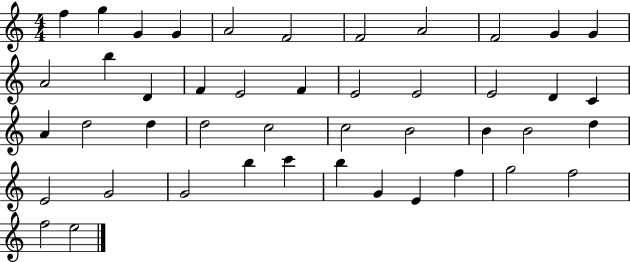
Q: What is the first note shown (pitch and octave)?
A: F5